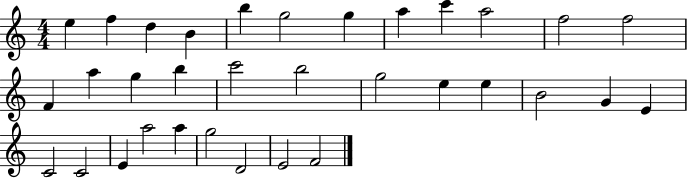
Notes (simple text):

E5/q F5/q D5/q B4/q B5/q G5/h G5/q A5/q C6/q A5/h F5/h F5/h F4/q A5/q G5/q B5/q C6/h B5/h G5/h E5/q E5/q B4/h G4/q E4/q C4/h C4/h E4/q A5/h A5/q G5/h D4/h E4/h F4/h